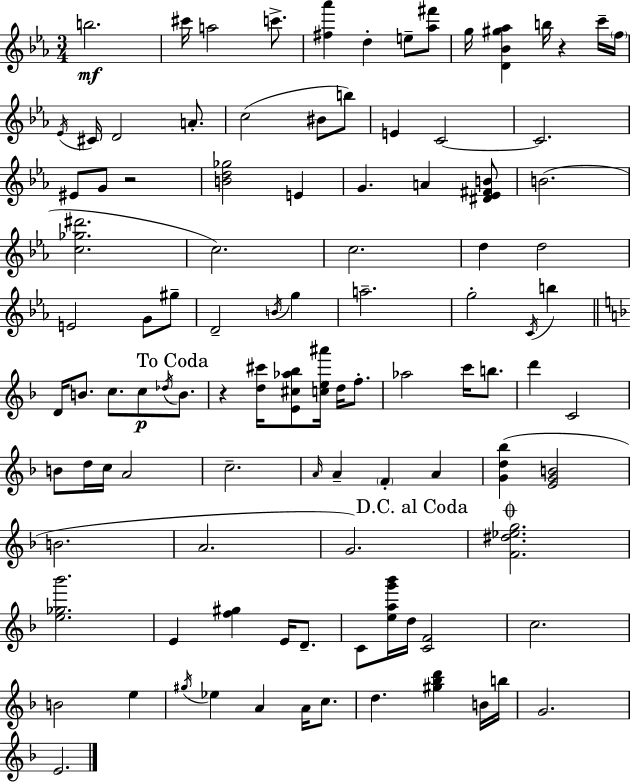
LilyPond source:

{
  \clef treble
  \numericTimeSignature
  \time 3/4
  \key ees \major
  b''2.\mf | cis'''16 a''2 c'''8.-> | <fis'' aes'''>4 d''4-. e''8-- <aes'' fis'''>8 | g''16 <d' bes' gis'' aes''>4 b''16 r4 c'''16-- \parenthesize f''16 | \break \acciaccatura { ees'16 } cis'16 d'2 a'8.-. | c''2( bis'8 b''8) | e'4 c'2~ | c'2. | \break eis'8 g'8 r2 | <b' d'' ges''>2 e'4 | g'4. a'4 <dis' ees' fis' b'>8 | b'2.( | \break <c'' ges'' dis'''>2. | c''2.) | c''2. | d''4 d''2 | \break e'2 g'8 gis''8-- | d'2-- \acciaccatura { b'16 } g''4 | a''2.-- | g''2-. \acciaccatura { c'16 } b''4 | \break \bar "||" \break \key f \major d'16 b'8. c''8. c''8\p \acciaccatura { des''16 } b'8. | \once \override Score.RehearsalMark.break-visibility = #begin-of-line-invisible \once \override Score.RehearsalMark.self-alignment-X = #RIGHT \mark "To Coda" r4 <d'' cis'''>16 <e' cis'' aes'' bes''>8 <c'' e'' ais'''>16 d''16 f''8.-. | aes''2 c'''16 b''8. | d'''4 c'2 | \break b'8 d''16 c''16 a'2 | c''2.-- | \grace { a'16 } a'4-- \parenthesize f'4-. a'4 | <g' d'' bes''>4( <e' g' b'>2 | \break b'2. | a'2. | g'2.) | \once \override Score.RehearsalMark.break-visibility = #begin-of-line-invisible \once \override Score.RehearsalMark.self-alignment-X = #RIGHT \mark "D.C. al Coda" <>^\markup { \musicglyph "scripts.coda" } <f' dis'' ees'' g''>2. | \break <e'' ges'' bes'''>2. | e'4 <f'' gis''>4 e'16 d'8.-- | c'8 <e'' a'' g''' bes'''>16 d''16 <c' f'>2 | c''2. | \break b'2 e''4 | \acciaccatura { gis''16 } ees''4 a'4 a'16 c''8. | d''4. <gis'' bes'' d'''>4 b'16 b''16 | g'2. | \break e'2. | \bar "|."
}